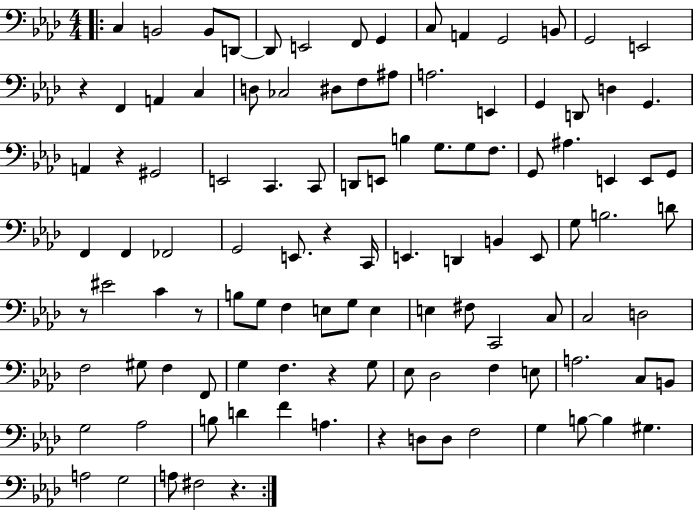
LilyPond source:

{
  \clef bass
  \numericTimeSignature
  \time 4/4
  \key aes \major
  \repeat volta 2 { \bar ".|:" c4 b,2 b,8 d,8~ | d,8 e,2 f,8 g,4 | c8 a,4 g,2 b,8 | g,2 e,2 | \break r4 f,4 a,4 c4 | d8 ces2 dis8 f8 ais8 | a2. e,4 | g,4 d,8 d4 g,4. | \break a,4 r4 gis,2 | e,2 c,4. c,8 | d,8 e,8 b4 g8. g8 f8. | g,8 ais4. e,4 e,8 g,8 | \break f,4 f,4 fes,2 | g,2 e,8. r4 c,16 | e,4. d,4 b,4 e,8 | g8 b2. d'8 | \break r8 eis'2 c'4 r8 | b8 g8 f4 e8 g8 e4 | e4 fis8 c,2 c8 | c2 d2 | \break f2 gis8 f4 f,8 | g4 f4. r4 g8 | ees8 des2 f4 e8 | a2. c8 b,8 | \break g2 aes2 | b8 d'4 f'4 a4. | r4 d8 d8 f2 | g4 b8~ b4 gis4. | \break a2 g2 | a8 fis2 r4. | }
}